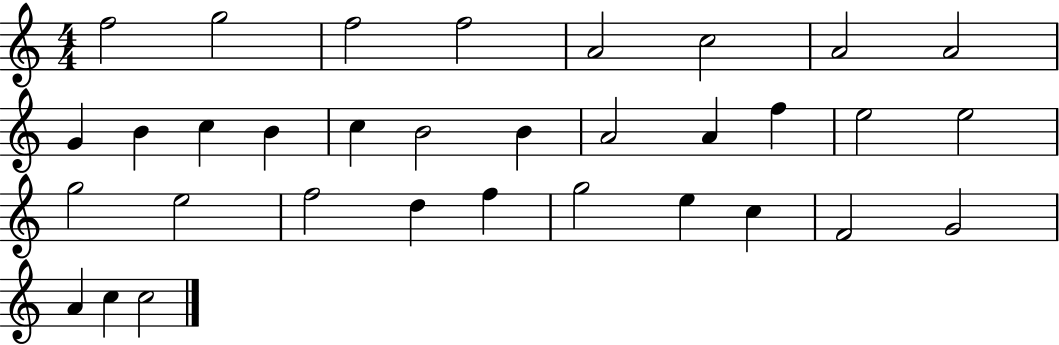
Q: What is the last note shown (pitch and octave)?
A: C5